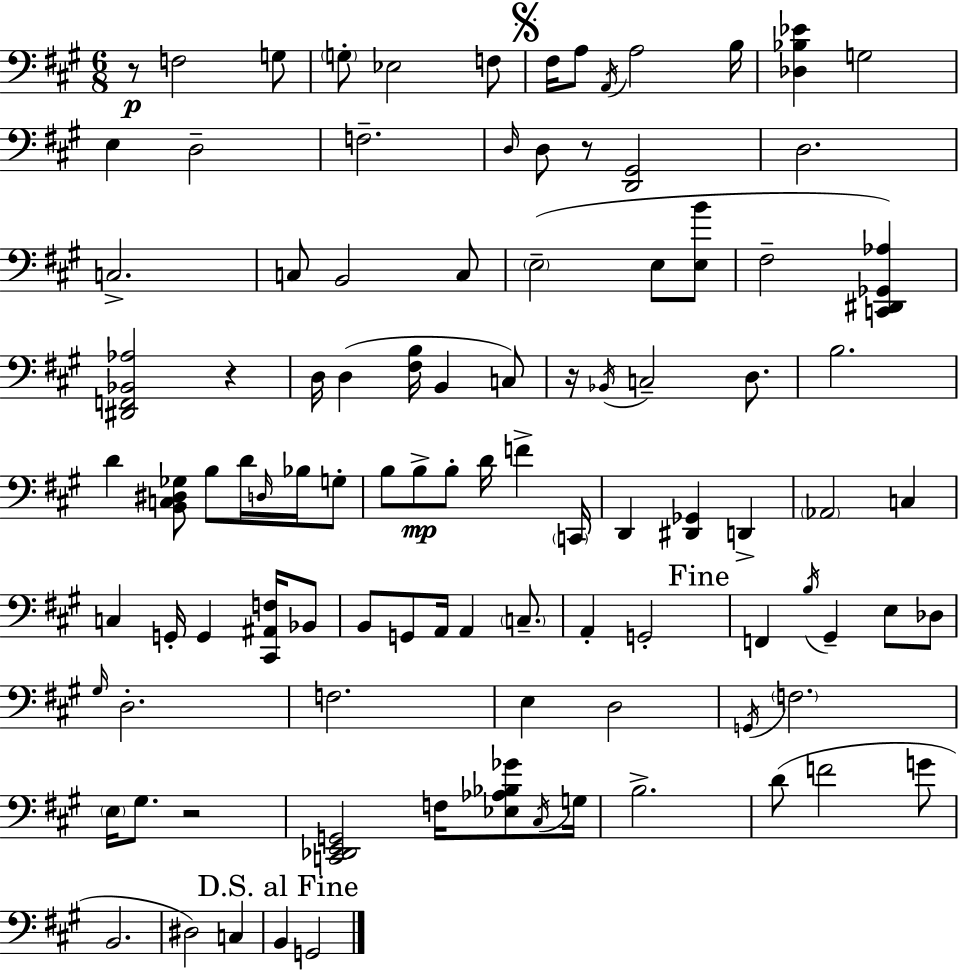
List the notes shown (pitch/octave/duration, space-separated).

R/e F3/h G3/e G3/e Eb3/h F3/e F#3/s A3/e {A2/s} A3/h B3/s [Db3,Bb3,Eb4]/q G3/h E3/q D3/h F3/h. {D3/s} D3/e R/e [D2,G#2]/h D3/h. C3/h. C3/e B2/h C3/e E3/h E3/e [E3,B4]/e F#3/h [C2,D#2,Gb2,Ab3]/q [D#2,F2,Bb2,Ab3]/h R/q D3/s D3/q [F#3,B3]/s B2/q C3/e R/s {Bb2/s} C3/h D3/e. B3/h. D4/q [B2,C3,D#3,Gb3]/e B3/e D4/s {D3/s} Bb3/s G3/e B3/e B3/e B3/e D4/s F4/q C2/s D2/q [D#2,Gb2]/q D2/q Ab2/h C3/q C3/q G2/s G2/q [C#2,A#2,F3]/s Bb2/e B2/e G2/e A2/s A2/q C3/e. A2/q G2/h F2/q {B3/s} G#2/q E3/e Db3/e {G#3/s} D3/h. F3/h. E3/q D3/h {G2/s} F3/h. E3/s G#3/e. R/h [C2,Db2,E2,G2]/h F3/s [Eb3,Ab3,Bb3,Gb4]/e {C#3/s} G3/s B3/h. D4/e F4/h G4/e B2/h. D#3/h C3/q B2/q G2/h